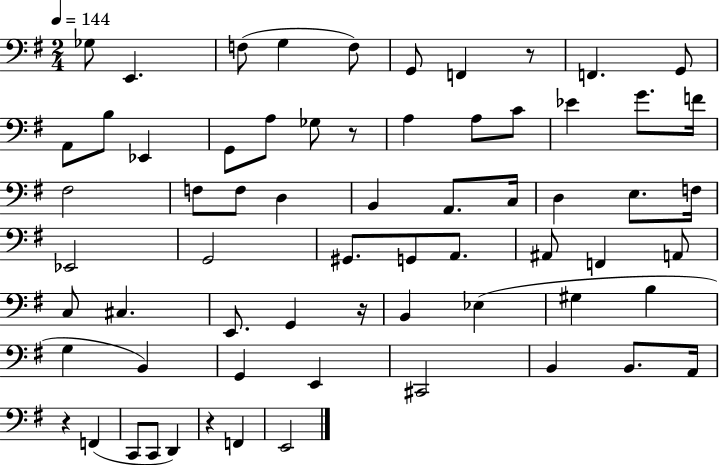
X:1
T:
M:2/4
L:1/8
Q:1/4=144
K:G clef=bass
_G, E,,3 | (=F, G,2 =F,) | G,, =F,,2 z | =F,,3 G,, |
A,, B, _E,,2 | G,, A, _G, z | A,2 A, C | _E2 G3/2 =F/2 |
F,4 | =F, =F, D,2 | B,,2 A,,3/2 C,/2 | D,2 E,3/2 =F,/2 |
_E,,4 | G,,4 | ^G,,3/2 =G,, A,,3/2 | ^A,, =F,,2 =A,, |
C, ^C,3 | E,,3/2 G,,2 z/2 | B,,2 (_E,2 | ^G,2 B,2 |
G,2 B,,2) | G,,2 E,,2 | ^C,,4 | B,,2 B,,3/2 A,,/2 |
z2 (=F,,2 | C,, C,, D,,2) | z2 =F,,2 | E,,4 |]